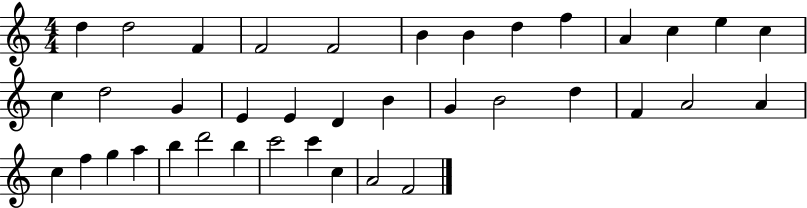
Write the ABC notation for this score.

X:1
T:
M:4/4
L:1/8
K:C
d2 d4 F2 | F4 F4 | B2 B2 d2 f2 | A2 c2 e2 c2 |
c2 d4 G2 | E2 E2 D2 B2 | G2 B4 d2 | F2 A4 A2 |
c2 f2 g2 a2 | b2 d'4 b2 | c'4 c'2 c2 | A4 F4 |]